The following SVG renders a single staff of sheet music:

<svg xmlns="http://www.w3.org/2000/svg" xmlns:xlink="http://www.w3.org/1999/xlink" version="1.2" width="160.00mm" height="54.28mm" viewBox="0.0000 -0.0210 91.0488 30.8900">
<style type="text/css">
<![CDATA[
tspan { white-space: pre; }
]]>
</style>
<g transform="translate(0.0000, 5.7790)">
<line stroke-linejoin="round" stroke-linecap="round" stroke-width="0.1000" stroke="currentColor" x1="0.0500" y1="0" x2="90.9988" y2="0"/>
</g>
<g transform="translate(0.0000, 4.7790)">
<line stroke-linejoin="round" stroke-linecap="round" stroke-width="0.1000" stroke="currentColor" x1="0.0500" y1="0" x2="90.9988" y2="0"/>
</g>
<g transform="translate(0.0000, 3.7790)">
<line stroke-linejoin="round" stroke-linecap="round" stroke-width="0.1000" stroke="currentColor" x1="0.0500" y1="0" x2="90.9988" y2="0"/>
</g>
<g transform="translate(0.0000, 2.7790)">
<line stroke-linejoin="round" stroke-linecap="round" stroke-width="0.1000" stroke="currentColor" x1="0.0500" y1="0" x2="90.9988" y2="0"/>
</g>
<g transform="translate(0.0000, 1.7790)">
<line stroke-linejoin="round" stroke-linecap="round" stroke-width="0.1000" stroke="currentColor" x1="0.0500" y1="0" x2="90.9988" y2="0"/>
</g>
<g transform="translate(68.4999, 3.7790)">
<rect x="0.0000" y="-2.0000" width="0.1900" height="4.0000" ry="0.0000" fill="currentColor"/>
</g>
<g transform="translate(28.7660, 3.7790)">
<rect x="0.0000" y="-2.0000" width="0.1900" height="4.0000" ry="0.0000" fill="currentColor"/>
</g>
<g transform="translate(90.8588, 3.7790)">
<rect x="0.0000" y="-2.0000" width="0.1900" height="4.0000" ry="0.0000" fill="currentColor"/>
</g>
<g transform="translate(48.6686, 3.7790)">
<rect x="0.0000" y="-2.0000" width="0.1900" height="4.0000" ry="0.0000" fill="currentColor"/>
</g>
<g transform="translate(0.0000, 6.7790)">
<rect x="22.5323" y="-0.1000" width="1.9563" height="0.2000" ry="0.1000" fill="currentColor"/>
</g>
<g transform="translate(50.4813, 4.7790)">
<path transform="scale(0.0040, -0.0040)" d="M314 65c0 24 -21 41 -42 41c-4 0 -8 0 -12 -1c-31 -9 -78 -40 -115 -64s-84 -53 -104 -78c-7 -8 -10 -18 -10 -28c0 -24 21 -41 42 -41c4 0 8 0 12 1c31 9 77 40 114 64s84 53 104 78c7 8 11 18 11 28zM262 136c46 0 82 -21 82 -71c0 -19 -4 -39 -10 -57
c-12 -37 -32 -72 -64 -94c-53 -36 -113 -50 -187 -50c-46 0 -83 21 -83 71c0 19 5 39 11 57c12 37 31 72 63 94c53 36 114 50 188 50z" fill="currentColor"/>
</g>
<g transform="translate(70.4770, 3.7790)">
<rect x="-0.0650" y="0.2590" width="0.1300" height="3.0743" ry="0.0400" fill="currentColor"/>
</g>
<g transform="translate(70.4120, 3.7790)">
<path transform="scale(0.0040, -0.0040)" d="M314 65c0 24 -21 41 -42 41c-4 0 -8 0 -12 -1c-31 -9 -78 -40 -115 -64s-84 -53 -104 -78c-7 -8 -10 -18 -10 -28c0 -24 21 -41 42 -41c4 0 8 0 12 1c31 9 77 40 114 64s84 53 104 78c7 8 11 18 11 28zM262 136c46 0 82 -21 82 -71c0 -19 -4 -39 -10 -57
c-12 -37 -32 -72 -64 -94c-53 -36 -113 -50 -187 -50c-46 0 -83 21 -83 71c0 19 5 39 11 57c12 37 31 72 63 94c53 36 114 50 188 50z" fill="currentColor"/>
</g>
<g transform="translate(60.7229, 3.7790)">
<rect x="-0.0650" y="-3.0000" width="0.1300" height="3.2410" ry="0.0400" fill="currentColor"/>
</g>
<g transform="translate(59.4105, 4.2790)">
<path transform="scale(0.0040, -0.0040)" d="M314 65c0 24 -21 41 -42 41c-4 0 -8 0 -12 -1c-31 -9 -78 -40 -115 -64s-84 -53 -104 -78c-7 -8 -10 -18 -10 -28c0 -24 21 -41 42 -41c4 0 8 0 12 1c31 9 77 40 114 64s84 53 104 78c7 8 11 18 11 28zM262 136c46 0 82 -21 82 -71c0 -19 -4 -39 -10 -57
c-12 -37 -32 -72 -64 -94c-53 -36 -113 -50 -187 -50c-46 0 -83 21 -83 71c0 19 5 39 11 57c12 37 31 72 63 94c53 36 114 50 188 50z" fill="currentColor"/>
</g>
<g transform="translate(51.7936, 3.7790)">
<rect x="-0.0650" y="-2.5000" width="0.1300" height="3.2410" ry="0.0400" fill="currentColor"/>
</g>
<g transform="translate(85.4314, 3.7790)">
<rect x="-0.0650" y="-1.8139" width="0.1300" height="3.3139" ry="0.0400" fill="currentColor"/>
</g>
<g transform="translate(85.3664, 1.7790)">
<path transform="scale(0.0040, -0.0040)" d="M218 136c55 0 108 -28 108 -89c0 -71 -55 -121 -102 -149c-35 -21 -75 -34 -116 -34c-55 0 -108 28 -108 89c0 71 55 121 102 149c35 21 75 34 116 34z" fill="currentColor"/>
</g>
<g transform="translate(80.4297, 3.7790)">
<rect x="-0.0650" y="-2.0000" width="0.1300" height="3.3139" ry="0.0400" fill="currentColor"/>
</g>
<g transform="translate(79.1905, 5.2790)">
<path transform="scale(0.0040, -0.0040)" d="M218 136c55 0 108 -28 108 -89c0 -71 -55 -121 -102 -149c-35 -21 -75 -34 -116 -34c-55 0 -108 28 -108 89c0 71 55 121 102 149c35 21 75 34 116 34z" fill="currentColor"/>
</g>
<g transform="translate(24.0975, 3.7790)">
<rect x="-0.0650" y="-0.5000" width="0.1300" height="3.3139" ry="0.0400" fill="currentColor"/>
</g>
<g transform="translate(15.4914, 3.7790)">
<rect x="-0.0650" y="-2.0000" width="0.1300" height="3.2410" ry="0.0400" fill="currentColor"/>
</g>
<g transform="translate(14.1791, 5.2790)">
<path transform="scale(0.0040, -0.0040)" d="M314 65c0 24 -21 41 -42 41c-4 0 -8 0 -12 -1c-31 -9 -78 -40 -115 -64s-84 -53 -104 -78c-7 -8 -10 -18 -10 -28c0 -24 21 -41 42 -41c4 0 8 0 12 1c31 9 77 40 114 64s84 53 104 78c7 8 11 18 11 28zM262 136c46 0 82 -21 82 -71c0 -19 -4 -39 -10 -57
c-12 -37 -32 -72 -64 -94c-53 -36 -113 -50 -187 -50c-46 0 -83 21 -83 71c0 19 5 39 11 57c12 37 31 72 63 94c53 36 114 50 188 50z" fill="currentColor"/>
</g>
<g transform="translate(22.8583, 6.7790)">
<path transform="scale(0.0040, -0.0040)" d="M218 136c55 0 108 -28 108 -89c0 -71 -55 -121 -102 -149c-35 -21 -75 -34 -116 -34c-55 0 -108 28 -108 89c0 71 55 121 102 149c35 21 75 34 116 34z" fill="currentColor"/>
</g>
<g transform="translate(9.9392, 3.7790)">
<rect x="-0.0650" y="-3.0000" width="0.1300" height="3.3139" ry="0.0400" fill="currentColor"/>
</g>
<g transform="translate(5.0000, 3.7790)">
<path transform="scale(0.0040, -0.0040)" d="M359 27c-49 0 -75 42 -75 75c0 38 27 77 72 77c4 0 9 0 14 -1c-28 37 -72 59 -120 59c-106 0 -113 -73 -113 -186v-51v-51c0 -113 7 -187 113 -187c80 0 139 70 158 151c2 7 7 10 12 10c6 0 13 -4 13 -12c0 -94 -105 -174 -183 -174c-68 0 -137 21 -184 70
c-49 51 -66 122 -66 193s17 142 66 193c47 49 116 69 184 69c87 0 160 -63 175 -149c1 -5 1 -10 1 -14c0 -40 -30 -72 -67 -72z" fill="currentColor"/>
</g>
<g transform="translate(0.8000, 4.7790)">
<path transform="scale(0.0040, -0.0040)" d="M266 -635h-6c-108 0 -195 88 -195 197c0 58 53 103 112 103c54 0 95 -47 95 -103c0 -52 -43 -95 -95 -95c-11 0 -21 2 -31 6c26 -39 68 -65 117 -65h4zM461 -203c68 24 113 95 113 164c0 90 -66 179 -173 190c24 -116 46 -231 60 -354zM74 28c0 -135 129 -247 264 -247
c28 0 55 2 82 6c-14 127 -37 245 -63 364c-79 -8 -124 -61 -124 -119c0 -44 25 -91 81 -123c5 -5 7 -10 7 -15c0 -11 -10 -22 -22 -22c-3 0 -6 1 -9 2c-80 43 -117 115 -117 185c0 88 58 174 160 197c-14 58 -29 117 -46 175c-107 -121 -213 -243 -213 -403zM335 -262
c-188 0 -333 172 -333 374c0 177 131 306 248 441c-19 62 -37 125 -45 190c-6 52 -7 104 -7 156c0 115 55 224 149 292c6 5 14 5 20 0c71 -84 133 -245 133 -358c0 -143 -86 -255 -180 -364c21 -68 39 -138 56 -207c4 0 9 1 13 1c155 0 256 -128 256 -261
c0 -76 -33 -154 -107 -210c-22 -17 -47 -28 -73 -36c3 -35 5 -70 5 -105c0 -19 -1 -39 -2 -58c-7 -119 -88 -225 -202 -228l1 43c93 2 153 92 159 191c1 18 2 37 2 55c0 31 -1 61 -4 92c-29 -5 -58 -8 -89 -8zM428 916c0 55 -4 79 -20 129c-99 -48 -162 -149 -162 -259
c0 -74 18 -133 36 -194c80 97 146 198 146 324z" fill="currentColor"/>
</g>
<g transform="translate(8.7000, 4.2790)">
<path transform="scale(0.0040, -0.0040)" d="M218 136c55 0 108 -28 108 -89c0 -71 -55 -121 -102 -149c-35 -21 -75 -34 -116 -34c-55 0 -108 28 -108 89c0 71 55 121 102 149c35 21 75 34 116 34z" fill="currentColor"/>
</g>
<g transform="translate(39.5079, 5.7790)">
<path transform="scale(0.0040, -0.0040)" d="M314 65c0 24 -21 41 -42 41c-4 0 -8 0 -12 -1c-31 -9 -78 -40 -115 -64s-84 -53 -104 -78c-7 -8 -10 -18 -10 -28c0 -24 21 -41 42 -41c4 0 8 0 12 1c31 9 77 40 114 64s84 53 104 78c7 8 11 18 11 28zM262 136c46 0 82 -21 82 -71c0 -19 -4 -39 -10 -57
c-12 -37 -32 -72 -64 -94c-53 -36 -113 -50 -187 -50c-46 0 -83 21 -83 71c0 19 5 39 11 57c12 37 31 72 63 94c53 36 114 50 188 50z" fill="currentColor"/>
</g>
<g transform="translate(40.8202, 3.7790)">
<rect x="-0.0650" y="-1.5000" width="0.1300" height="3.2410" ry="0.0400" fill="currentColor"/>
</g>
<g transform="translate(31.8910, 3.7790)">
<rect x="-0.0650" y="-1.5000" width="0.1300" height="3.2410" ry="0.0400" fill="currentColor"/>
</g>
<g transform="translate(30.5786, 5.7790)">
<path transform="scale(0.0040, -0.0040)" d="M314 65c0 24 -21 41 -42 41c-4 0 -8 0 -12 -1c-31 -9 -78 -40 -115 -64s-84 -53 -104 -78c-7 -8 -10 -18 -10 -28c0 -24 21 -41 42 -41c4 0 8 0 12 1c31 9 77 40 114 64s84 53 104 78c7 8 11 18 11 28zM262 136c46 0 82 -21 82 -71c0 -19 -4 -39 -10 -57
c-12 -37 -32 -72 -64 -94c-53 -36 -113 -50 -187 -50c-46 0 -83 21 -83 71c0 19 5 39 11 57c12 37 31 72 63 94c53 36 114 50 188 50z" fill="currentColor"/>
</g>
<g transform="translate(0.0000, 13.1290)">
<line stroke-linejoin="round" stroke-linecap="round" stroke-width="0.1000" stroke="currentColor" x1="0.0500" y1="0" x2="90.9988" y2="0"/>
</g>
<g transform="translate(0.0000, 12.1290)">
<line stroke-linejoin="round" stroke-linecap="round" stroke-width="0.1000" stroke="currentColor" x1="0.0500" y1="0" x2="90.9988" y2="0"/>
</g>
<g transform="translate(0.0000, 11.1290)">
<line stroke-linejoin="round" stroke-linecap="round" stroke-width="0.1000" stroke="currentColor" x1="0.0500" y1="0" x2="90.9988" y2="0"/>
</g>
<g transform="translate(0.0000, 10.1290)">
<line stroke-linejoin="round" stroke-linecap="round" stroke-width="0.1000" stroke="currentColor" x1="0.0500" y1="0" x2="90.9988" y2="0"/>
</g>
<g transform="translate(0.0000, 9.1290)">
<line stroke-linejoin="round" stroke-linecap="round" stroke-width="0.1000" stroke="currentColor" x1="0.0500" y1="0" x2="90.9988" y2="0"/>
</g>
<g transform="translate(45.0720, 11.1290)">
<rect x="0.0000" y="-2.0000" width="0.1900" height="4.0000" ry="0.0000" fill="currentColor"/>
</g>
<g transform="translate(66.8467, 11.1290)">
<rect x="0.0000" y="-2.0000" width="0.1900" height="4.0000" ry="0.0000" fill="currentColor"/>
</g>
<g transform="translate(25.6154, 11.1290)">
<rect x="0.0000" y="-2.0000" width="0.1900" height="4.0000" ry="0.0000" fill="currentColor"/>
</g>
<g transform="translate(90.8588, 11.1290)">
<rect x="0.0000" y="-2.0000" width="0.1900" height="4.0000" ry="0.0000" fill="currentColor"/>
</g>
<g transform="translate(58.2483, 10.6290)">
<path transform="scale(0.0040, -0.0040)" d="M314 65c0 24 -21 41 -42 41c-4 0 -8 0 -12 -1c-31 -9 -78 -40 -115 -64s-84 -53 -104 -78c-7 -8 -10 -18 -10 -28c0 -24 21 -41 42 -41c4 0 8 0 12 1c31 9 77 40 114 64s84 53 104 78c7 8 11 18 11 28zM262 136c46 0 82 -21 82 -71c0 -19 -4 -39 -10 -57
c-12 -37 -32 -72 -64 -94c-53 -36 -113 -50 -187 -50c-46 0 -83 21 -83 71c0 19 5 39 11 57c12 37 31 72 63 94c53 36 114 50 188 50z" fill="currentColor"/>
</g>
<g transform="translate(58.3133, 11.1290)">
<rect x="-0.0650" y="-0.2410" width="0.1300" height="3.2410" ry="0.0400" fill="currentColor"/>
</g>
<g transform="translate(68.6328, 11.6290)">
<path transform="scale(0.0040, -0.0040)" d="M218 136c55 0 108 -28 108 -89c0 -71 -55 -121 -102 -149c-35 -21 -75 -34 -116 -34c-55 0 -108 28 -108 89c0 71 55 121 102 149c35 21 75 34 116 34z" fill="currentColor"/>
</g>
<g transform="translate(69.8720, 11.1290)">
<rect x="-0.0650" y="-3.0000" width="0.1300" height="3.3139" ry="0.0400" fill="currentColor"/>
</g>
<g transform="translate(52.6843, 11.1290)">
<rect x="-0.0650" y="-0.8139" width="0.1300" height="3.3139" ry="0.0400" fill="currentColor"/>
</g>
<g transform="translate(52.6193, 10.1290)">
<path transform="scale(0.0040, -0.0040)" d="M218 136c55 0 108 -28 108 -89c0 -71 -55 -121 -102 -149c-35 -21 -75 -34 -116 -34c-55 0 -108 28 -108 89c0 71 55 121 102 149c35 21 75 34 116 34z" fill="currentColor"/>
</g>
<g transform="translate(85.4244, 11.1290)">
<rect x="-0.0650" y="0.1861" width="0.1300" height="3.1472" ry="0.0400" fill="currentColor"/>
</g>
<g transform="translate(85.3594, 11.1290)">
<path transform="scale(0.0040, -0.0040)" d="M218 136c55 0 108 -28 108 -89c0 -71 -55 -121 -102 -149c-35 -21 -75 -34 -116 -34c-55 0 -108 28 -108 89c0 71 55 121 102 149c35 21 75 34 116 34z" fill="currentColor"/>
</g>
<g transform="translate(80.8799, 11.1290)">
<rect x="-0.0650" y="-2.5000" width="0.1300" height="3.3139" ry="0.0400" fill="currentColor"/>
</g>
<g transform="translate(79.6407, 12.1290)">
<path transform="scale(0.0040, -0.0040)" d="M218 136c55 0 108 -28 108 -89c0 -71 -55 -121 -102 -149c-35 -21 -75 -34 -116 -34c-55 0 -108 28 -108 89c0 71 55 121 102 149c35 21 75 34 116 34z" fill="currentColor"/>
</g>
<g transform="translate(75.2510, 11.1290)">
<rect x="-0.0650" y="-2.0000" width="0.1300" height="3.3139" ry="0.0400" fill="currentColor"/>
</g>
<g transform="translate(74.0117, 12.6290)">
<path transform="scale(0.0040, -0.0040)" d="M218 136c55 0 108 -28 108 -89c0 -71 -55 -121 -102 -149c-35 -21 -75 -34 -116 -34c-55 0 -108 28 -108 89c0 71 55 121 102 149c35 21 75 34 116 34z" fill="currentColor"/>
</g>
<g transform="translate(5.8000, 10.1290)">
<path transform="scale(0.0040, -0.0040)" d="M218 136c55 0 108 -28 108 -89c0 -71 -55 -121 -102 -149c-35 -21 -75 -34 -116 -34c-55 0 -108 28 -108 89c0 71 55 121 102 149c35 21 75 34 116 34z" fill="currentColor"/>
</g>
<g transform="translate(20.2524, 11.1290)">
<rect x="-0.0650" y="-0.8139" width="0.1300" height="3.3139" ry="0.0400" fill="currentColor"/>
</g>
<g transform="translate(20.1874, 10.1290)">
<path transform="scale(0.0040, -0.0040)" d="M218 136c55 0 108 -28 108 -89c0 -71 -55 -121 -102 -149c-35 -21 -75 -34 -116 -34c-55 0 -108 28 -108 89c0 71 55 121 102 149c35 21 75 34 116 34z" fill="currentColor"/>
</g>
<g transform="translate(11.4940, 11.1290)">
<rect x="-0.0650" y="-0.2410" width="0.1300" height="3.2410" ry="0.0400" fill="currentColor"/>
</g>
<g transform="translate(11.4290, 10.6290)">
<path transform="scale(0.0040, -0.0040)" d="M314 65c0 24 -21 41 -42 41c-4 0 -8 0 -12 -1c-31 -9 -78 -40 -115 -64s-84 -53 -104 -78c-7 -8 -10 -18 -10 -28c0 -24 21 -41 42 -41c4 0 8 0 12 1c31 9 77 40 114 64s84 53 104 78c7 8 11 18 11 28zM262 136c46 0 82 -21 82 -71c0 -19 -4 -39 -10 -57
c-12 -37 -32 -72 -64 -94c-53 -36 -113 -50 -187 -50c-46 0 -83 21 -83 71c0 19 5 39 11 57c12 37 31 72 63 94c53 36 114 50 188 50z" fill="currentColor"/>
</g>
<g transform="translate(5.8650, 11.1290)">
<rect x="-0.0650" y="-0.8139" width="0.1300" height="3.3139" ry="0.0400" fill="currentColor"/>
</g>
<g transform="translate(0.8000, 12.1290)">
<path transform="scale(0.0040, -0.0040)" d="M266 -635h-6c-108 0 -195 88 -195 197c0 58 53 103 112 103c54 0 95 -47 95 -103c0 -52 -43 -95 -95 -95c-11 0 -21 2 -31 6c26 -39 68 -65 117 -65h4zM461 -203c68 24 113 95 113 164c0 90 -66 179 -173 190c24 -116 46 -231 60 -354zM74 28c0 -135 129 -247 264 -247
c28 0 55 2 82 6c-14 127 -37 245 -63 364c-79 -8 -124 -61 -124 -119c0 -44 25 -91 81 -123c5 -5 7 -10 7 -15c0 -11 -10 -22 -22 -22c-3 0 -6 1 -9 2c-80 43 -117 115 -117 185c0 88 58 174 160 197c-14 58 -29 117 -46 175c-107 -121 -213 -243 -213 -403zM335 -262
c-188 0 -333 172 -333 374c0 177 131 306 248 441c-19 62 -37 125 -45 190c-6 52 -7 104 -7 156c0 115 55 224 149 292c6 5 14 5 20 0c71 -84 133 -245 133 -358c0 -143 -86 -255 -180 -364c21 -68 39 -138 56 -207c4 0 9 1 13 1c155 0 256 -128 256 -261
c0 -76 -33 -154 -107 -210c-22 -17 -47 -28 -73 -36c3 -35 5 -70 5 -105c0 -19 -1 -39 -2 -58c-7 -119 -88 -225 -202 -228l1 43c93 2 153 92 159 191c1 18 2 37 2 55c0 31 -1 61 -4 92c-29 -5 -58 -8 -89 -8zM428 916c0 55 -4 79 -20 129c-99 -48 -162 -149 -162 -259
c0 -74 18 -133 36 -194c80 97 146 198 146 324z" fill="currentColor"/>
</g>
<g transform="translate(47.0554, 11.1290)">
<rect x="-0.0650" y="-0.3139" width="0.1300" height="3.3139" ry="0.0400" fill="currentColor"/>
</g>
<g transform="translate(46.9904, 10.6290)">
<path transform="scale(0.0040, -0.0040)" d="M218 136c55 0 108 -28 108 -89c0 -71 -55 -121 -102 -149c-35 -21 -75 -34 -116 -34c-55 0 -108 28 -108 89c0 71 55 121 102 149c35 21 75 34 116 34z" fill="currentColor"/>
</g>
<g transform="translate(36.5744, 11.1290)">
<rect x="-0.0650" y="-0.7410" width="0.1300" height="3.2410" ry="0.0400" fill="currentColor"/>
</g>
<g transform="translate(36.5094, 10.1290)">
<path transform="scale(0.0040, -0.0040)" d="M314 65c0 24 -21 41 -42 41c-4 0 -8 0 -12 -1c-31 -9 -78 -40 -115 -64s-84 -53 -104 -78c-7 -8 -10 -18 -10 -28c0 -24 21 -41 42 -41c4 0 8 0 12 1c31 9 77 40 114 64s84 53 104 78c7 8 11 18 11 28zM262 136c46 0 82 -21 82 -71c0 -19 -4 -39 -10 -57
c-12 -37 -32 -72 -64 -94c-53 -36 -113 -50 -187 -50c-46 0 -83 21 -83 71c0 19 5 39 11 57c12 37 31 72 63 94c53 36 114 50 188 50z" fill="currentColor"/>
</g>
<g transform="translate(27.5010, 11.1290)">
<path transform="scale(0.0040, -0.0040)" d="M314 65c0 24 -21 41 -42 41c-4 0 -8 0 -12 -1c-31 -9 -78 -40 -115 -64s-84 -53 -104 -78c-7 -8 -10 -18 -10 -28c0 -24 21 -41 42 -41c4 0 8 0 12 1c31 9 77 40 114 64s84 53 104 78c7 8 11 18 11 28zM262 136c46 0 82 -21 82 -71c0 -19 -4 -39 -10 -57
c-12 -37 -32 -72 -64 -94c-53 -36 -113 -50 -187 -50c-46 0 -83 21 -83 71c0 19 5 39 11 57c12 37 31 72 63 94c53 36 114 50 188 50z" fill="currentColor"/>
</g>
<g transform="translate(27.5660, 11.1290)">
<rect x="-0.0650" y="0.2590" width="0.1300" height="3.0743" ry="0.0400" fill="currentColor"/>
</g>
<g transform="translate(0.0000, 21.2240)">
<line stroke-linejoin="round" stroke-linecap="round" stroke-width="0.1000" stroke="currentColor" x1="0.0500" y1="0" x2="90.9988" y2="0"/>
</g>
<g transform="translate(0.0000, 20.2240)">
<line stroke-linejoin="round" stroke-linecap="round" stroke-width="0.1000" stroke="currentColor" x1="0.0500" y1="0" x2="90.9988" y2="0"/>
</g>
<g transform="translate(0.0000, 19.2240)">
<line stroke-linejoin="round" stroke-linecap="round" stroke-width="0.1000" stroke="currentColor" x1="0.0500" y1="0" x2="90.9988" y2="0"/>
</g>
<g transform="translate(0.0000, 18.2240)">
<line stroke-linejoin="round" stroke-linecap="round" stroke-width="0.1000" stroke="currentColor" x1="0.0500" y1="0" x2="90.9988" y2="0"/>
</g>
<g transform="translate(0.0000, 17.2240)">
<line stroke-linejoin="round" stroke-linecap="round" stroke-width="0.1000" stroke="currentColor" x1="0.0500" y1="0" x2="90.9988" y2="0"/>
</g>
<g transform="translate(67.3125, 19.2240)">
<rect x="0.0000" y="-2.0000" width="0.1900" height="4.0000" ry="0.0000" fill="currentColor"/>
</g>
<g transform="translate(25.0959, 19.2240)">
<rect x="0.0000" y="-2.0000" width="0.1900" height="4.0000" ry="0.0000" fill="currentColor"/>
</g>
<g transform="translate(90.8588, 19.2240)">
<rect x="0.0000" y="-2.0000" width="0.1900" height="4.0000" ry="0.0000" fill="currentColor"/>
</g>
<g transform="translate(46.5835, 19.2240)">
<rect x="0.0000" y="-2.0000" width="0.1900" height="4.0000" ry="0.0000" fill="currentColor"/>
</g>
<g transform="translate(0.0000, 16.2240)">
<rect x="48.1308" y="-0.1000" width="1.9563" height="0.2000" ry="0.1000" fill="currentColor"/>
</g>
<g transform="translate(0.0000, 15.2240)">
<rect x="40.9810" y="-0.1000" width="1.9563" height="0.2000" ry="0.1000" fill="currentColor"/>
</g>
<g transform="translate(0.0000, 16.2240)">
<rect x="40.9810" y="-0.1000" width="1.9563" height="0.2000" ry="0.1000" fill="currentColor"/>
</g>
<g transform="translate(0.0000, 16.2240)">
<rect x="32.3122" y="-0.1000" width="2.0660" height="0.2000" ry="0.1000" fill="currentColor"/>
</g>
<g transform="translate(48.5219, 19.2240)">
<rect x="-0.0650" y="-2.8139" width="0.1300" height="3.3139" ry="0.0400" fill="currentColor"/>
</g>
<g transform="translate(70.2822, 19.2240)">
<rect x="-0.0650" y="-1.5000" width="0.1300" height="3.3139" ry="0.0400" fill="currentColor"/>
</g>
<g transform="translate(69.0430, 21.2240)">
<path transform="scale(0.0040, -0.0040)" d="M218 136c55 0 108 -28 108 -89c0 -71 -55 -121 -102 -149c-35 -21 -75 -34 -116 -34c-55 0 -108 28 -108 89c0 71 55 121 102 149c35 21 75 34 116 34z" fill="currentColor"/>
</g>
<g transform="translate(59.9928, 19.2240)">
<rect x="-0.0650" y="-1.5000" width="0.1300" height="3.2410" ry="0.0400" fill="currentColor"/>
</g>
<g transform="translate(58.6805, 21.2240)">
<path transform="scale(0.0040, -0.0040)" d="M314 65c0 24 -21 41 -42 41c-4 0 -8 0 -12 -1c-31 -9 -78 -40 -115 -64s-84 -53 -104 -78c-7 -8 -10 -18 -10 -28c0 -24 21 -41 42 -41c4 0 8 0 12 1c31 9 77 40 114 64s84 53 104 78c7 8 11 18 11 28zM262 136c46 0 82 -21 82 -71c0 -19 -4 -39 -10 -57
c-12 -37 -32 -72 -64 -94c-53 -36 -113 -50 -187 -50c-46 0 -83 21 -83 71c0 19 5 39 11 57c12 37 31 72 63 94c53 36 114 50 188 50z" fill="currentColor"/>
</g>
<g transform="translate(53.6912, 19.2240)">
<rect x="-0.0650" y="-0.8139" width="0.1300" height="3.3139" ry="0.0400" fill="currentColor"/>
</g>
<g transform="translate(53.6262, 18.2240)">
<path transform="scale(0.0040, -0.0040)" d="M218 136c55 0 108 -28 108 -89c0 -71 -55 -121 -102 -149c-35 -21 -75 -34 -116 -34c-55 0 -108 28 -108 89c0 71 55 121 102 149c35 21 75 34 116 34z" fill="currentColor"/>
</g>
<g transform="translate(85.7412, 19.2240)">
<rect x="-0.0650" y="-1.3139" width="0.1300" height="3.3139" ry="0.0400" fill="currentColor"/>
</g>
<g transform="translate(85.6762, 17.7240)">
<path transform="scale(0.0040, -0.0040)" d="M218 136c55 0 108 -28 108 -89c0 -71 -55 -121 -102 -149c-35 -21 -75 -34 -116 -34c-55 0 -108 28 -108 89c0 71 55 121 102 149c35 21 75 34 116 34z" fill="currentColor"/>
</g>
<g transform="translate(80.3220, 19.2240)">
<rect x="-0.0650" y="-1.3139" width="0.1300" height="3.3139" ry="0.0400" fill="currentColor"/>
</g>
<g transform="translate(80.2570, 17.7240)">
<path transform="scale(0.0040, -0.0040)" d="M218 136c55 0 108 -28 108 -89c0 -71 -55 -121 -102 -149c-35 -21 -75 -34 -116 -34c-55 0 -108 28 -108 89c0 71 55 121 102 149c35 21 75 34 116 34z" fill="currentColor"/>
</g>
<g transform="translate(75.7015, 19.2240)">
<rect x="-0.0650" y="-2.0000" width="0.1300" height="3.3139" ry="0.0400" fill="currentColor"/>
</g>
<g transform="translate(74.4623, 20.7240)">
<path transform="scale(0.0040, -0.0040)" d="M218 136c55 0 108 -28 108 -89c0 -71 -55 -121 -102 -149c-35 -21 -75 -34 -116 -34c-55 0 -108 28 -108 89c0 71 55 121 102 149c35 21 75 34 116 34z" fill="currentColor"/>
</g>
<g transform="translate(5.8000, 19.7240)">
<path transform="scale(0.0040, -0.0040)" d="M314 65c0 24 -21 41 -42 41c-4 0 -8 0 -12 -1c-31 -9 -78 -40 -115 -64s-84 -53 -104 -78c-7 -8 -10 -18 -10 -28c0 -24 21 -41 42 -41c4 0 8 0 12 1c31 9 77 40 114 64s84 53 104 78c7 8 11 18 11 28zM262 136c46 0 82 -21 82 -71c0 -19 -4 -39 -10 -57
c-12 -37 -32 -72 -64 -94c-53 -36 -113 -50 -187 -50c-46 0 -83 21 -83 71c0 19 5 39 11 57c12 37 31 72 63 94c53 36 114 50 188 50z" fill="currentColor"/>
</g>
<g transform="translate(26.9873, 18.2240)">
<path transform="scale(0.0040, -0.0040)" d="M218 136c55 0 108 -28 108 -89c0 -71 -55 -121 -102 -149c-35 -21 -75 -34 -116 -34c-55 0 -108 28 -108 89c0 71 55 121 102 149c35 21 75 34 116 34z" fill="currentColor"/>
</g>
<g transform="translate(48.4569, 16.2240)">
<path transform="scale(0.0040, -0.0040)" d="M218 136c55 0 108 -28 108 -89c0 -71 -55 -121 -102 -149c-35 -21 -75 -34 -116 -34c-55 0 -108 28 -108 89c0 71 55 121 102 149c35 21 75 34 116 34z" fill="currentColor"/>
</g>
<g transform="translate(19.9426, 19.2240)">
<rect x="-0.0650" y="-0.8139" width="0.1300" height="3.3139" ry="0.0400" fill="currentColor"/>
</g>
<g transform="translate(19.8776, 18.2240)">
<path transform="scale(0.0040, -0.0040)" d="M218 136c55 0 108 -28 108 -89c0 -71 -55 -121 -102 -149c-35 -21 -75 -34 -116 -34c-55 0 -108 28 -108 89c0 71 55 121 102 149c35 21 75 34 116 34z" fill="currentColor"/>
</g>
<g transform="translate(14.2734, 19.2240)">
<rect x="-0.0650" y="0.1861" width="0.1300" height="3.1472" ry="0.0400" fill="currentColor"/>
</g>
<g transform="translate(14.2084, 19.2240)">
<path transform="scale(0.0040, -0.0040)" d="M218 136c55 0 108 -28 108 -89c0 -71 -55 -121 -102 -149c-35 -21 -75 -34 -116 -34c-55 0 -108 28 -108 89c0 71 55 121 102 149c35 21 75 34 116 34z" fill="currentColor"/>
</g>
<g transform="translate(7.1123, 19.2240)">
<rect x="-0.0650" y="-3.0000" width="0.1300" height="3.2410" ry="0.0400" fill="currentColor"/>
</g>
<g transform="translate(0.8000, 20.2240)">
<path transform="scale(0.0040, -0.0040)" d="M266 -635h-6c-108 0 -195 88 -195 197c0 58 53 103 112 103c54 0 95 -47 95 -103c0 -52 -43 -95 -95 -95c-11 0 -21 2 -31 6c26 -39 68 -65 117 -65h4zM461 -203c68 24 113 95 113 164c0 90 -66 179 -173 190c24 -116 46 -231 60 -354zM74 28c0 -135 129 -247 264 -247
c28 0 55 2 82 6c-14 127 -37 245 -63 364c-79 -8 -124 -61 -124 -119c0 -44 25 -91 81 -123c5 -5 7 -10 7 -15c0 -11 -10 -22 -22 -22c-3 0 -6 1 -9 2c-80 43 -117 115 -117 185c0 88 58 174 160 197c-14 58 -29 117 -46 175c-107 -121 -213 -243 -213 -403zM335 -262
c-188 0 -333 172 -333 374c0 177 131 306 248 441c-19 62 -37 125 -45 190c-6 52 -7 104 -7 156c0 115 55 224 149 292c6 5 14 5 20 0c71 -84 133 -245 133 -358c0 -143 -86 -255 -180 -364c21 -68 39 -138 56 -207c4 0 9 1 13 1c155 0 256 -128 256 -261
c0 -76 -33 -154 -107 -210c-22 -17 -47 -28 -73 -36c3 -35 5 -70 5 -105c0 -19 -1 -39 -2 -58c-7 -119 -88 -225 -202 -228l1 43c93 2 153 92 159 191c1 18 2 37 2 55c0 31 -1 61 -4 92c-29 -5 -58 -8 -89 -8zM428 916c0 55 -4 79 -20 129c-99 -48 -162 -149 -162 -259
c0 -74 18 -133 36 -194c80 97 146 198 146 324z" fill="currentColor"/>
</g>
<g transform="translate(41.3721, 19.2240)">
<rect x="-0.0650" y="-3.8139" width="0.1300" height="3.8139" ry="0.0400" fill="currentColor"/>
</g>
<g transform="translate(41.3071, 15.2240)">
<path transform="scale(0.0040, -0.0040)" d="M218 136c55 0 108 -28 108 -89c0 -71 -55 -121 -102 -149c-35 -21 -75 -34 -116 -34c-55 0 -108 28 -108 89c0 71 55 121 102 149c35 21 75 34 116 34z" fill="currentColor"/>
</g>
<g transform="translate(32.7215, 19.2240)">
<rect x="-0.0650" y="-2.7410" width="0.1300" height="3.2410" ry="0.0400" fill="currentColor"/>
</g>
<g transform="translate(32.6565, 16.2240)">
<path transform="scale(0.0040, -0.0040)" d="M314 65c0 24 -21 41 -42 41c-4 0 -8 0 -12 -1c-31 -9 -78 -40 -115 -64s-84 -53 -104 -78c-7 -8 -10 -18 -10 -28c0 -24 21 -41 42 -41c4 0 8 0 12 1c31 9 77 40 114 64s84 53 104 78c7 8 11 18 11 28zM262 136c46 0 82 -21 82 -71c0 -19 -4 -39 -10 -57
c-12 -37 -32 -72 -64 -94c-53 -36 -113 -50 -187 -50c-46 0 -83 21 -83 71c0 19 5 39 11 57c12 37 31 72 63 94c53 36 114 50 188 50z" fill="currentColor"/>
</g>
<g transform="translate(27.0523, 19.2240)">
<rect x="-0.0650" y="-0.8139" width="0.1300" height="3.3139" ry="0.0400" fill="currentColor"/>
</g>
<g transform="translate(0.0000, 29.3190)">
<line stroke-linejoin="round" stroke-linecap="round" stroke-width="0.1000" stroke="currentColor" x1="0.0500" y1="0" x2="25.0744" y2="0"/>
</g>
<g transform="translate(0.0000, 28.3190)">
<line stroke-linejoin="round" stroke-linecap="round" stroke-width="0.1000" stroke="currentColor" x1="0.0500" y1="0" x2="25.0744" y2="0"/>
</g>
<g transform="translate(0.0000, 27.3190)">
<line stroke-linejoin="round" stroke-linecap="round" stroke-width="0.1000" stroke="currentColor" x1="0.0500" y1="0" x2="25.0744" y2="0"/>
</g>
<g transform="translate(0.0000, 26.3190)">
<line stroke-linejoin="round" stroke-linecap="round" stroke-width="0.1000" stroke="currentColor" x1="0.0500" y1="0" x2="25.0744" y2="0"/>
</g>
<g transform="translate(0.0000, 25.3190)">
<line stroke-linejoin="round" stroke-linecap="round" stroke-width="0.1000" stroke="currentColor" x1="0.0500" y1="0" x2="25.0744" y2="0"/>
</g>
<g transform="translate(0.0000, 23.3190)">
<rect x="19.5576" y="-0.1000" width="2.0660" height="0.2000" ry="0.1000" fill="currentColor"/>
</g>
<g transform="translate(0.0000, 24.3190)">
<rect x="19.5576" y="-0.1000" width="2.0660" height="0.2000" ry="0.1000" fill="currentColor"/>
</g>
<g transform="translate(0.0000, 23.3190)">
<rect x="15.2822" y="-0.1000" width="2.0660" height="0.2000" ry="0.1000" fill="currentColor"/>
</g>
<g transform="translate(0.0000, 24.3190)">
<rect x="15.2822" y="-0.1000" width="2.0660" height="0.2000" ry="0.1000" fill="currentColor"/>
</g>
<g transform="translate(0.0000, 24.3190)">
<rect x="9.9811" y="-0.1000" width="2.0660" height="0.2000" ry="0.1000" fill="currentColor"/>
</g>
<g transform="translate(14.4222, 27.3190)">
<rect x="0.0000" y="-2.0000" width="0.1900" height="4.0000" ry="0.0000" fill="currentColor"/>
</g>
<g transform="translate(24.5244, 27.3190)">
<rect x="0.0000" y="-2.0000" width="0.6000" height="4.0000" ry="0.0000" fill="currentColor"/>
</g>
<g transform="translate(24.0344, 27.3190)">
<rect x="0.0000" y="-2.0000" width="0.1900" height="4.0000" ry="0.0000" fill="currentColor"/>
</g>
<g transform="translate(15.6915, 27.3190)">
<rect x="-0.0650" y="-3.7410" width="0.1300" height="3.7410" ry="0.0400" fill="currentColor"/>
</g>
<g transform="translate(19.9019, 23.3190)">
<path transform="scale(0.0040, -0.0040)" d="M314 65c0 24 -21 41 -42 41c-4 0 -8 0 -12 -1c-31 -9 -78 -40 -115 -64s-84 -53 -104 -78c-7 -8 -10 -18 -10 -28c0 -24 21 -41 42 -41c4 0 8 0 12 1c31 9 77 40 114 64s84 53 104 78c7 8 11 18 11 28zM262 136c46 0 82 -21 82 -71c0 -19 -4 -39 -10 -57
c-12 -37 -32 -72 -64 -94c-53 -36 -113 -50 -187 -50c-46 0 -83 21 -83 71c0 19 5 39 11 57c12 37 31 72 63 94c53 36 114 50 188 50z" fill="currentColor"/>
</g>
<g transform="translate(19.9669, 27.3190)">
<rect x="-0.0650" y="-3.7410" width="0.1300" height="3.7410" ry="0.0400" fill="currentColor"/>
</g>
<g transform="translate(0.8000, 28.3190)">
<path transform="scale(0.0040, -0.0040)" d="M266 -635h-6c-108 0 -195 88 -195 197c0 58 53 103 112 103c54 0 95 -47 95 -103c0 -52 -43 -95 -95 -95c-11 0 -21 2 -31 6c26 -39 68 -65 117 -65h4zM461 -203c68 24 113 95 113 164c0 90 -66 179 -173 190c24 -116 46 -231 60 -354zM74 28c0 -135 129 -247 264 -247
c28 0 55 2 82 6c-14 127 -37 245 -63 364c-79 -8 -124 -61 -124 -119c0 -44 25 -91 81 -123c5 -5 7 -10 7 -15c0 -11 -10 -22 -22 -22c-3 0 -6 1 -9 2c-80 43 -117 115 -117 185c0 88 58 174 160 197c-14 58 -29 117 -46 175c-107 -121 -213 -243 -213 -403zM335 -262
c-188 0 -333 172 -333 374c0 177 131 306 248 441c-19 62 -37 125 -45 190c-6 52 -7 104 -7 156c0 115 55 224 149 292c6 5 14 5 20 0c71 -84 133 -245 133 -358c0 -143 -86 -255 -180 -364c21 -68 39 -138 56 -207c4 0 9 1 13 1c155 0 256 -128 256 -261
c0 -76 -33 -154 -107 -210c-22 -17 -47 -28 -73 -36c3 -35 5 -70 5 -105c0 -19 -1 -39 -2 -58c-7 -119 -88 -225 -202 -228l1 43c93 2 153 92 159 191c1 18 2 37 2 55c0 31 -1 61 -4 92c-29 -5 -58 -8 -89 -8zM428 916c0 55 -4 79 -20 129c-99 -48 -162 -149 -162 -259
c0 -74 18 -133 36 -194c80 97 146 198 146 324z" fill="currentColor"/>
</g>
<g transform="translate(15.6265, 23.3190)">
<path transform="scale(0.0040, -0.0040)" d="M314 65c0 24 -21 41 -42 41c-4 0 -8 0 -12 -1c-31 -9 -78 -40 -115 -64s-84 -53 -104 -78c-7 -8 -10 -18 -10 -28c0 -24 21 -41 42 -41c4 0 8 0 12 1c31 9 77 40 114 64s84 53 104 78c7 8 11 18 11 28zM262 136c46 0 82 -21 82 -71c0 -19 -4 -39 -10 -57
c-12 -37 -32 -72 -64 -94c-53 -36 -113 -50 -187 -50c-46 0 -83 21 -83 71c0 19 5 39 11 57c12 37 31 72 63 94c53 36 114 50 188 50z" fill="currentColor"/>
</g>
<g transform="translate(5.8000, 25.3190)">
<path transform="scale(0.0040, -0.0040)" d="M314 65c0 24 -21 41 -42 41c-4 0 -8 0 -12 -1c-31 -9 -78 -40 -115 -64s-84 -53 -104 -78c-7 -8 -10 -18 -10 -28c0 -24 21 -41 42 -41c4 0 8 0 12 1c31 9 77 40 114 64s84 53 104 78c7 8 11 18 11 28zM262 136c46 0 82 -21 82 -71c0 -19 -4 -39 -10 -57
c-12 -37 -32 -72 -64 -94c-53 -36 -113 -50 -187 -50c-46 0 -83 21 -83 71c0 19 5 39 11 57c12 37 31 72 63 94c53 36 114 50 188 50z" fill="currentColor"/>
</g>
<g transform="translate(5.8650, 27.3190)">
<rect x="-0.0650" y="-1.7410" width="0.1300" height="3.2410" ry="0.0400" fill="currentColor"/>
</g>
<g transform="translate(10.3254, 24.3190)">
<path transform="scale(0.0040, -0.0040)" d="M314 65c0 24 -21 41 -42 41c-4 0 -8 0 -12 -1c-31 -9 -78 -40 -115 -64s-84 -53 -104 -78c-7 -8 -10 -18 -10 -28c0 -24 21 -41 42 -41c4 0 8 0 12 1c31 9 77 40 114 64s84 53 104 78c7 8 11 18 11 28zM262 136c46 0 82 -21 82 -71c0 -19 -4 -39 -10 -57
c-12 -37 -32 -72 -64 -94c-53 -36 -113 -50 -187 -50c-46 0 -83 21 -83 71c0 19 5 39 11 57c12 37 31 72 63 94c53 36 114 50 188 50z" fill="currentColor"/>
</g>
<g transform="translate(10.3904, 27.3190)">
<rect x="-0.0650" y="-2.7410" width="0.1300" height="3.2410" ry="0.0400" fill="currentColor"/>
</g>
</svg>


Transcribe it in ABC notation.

X:1
T:
M:C
L:1/8
K:C
A2 F4 C2 | E4 E4 | G4 A4 | B4 F2 f2 |
d2 c4 d2 | B4 d4 | c2 d2 c4 | A2 F2 G2 B2 |
A4 B2 d2 | d2 a4 c'2 | a2 d2 E4 | E2 F2 e2 e2 |
f4 a4 | c'4 c'4 |]